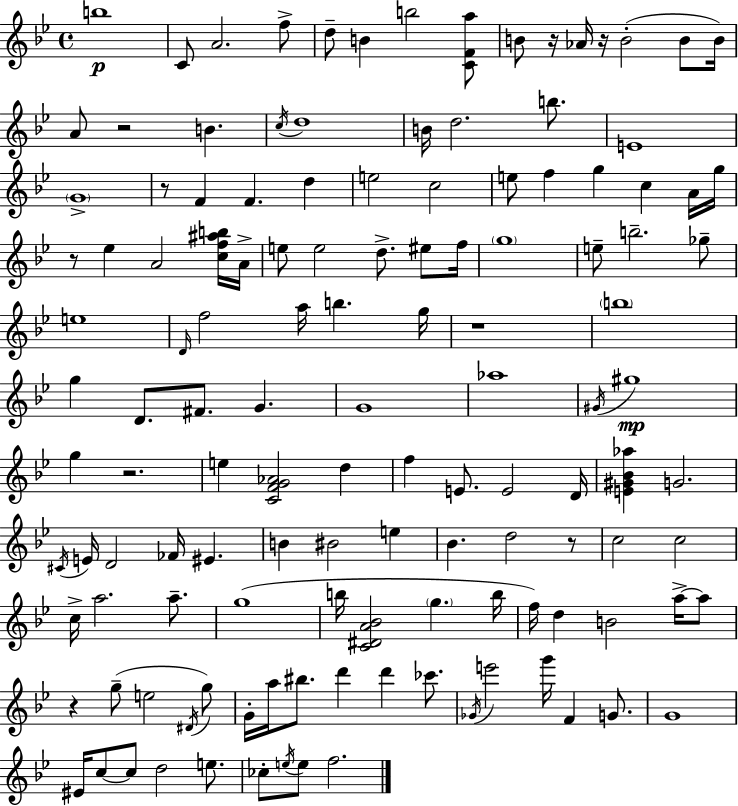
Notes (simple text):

B5/w C4/e A4/h. F5/e D5/e B4/q B5/h [C4,F4,A5]/e B4/e R/s Ab4/s R/s B4/h B4/e B4/s A4/e R/h B4/q. {C5/s} D5/w B4/s D5/h. B5/e. E4/w G4/w R/e F4/q F4/q. D5/q E5/h C5/h E5/e F5/q G5/q C5/q A4/s G5/s R/e Eb5/q A4/h [C5,F5,A#5,B5]/s A4/s E5/e E5/h D5/e. E#5/e F5/s G5/w E5/e B5/h. Gb5/e E5/w {D4/s} F5/h A5/s B5/q. G5/s R/w B5/w G5/q D4/e. F#4/e. G4/q. G4/w Ab5/w {G#4/s} G#5/w G5/q R/h. E5/q [C4,F4,G4,Ab4]/h D5/q F5/q E4/e. E4/h D4/s [E4,G#4,Bb4,Ab5]/q G4/h. {C#4/s} E4/s D4/h Fb4/s E#4/q. B4/q B#4/h E5/q Bb4/q. D5/h R/e C5/h C5/h C5/s A5/h. A5/e. G5/w B5/s [C4,D#4,A4,Bb4]/h G5/q. B5/s F5/s D5/q B4/h A5/s A5/e R/q G5/e E5/h {D#4/s} G5/e G4/s A5/s B#5/e. D6/q D6/q Cb6/e. {Gb4/s} E6/h G6/s F4/q G4/e. G4/w E#4/s C5/e C5/e D5/h E5/e. Cb5/e {E5/s} E5/e F5/h.